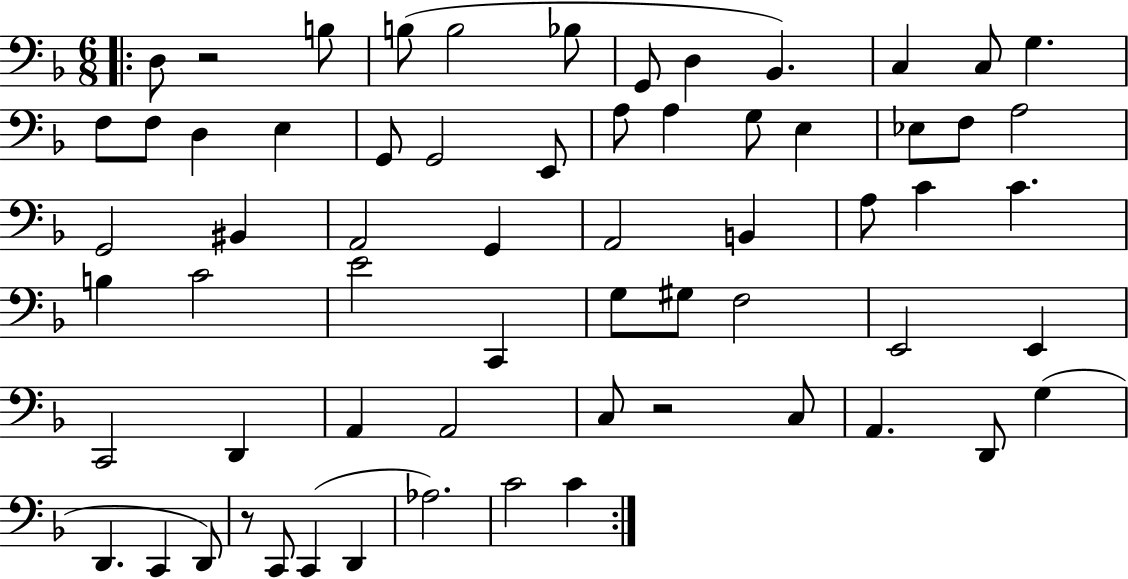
D3/e R/h B3/e B3/e B3/h Bb3/e G2/e D3/q Bb2/q. C3/q C3/e G3/q. F3/e F3/e D3/q E3/q G2/e G2/h E2/e A3/e A3/q G3/e E3/q Eb3/e F3/e A3/h G2/h B#2/q A2/h G2/q A2/h B2/q A3/e C4/q C4/q. B3/q C4/h E4/h C2/q G3/e G#3/e F3/h E2/h E2/q C2/h D2/q A2/q A2/h C3/e R/h C3/e A2/q. D2/e G3/q D2/q. C2/q D2/e R/e C2/e C2/q D2/q Ab3/h. C4/h C4/q